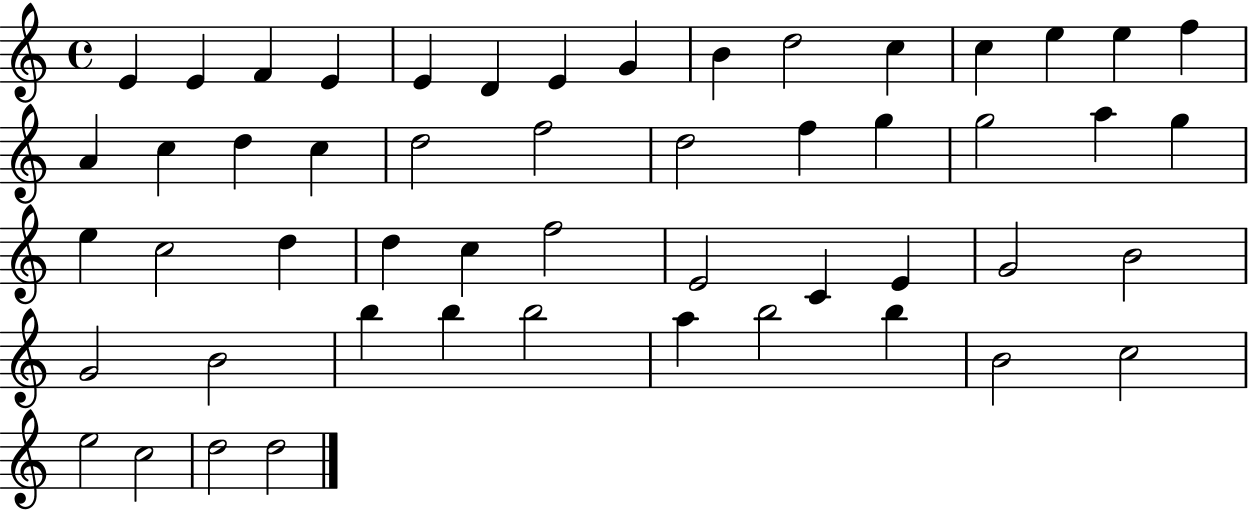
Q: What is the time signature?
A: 4/4